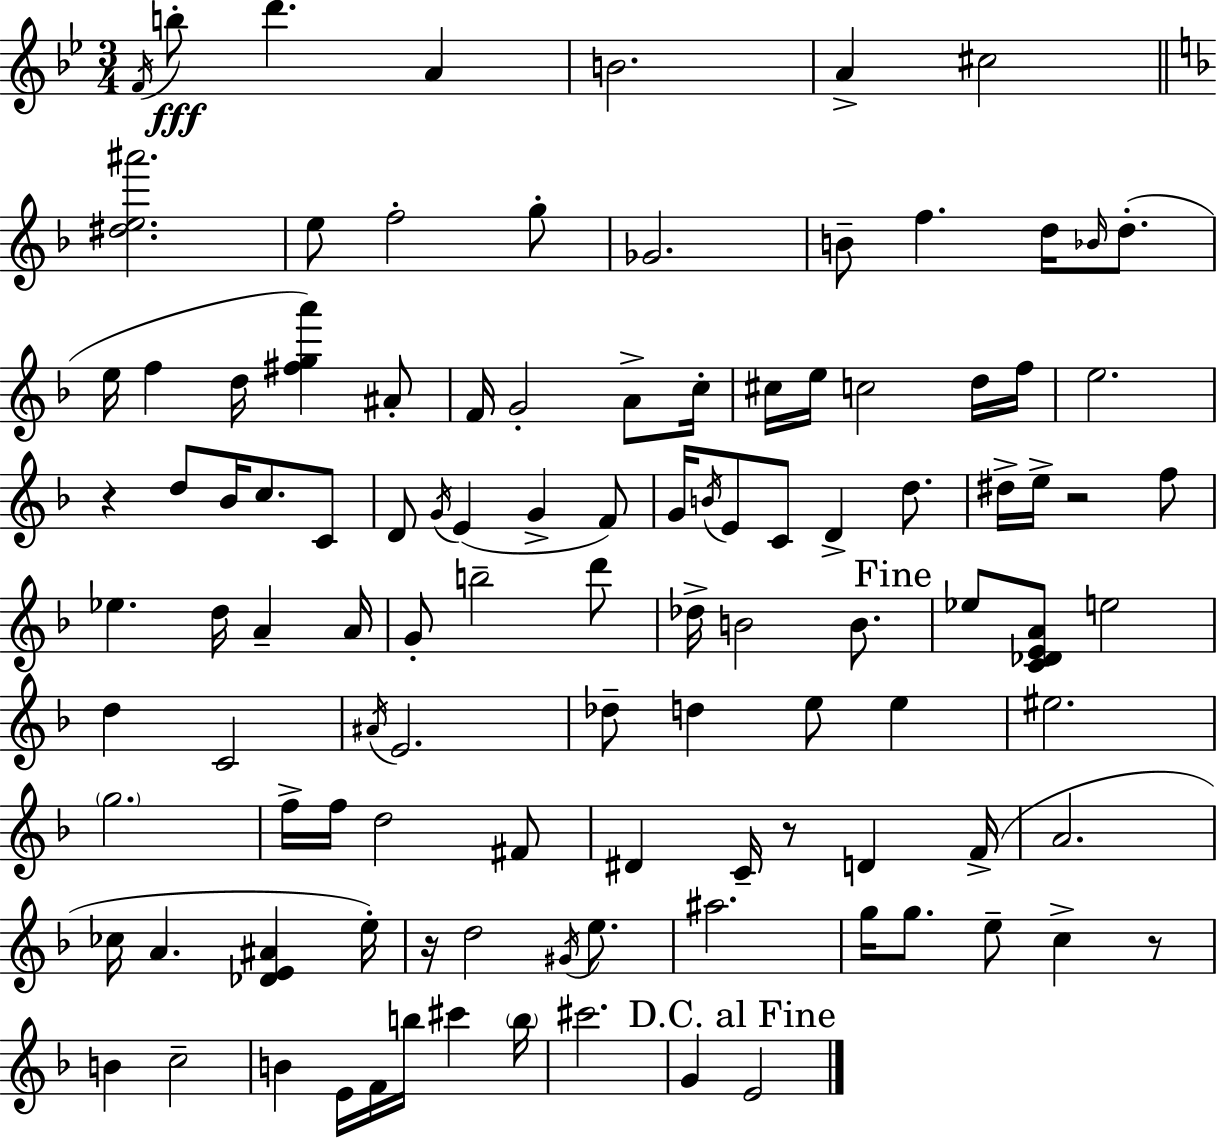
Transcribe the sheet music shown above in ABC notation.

X:1
T:
M:3/4
L:1/8
K:Gm
{/F/2} !fff!.=b d'3 A2 | =B6 | !accent!A2 ^c4 ||
K:Dm
[^de^a']6 | e .f4 .g | _G6 | !tenuto!=B f3 d/2 {_B/2} (.d3/2 |
e/2 f2 d/2 [^fga']2) .^A | F/2 .G4 !accent!A .c/2 | ^c/2 e/2 =c4 d/2 f/2 | e6 |
z2 d B/2 c3/2 C | D {/G/2} (E2 !accent!G2 F) | G/2 {/=B/2} E C !accent!D2 d3/2 | !accent!^d/2 !accent!e/2 z4 f |
_e3 d/2 !tenuto!A2 A/2 | .G !tenuto!=b4 d' | !accent!_d/2 =B4 =B3/2 "^Fine"| _e [C_D=EA] =e4 |
d2 C4 | {/^A/2} E6 | !tenuto!_d =d2 e e2 | ^e6 |
g6 | !accent!f/2 f/2 d4 ^F | ^D2 !tenuto!C/2 z =D2 (!accent!F/2 | A6 |
_c/2 A3 [_DE^A]2 .e/2) | z/2 d4 {/^G/2} e3/2 | ^a6 | g/2 g3/2 !tenuto!e !accent!c2 z |
=B2 !tenuto!c4 | =B2 E/2 F/2 =b/2 ^c'2 =b/2 | ^c'6 | G2 E4 "^D.C. al Fine"|]